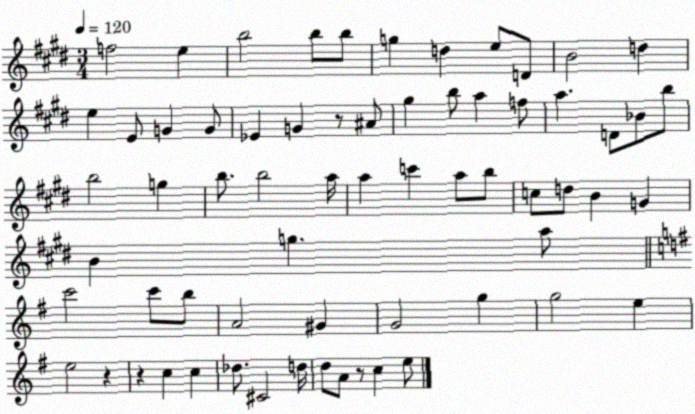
X:1
T:
M:3/4
L:1/8
Q:1/4=120
K:E
=f4 e2 | b4 b b | =g2 =d2 e =D | B4 =d2 |
e2 E =G2 =G | _E2 =G2 z ^A | g2 b a2 =f | a3 =D _B =b |
b4 =g2 | b3/2 b4 a/2 | a2 =c'2 a b | =c =d B2 =G2 |
B2 =g3 a ||
K:G
c'4 c' b | A4 ^G2 | G4 g2 | g4 e2 |
e4 z2 | z2 c2 c2 | _d3/2 ^C4 =d/2 | d A z c2 e |]